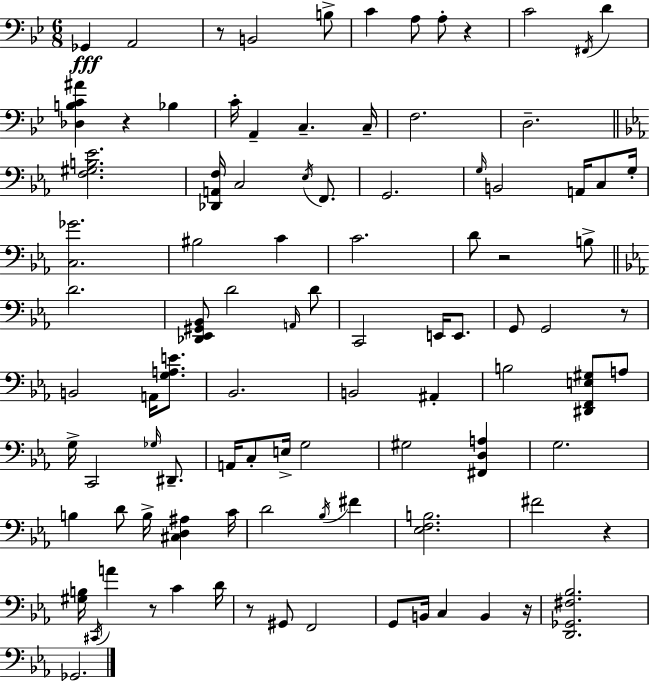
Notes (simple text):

Gb2/q A2/h R/e B2/h B3/e C4/q A3/e A3/e R/q C4/h {F#2/s} D4/q [Db3,B3,C4,A#4]/q R/q Bb3/q C4/s A2/q C3/q. C3/s F3/h. D3/h. [F3,G#3,B3,Eb4]/h. [Db2,A2,F3]/s C3/h {Eb3/s} F2/e. G2/h. {G3/s} B2/h A2/s C3/e G3/s [C3,Gb4]/h. B#3/h C4/q C4/h. D4/e R/h B3/e D4/h. [Db2,Eb2,G#2,Bb2]/e D4/h {A2/s} D4/e C2/h E2/s E2/e. G2/e G2/h R/e B2/h A2/s [G3,A3,E4]/e. Bb2/h. B2/h A#2/q B3/h [D#2,F2,E3,G#3]/e A3/e G3/s C2/h {Gb3/s} D#2/e. A2/s C3/e E3/s G3/h G#3/h [F#2,D3,A3]/q G3/h. B3/q D4/e B3/s [C#3,D3,A#3]/q C4/s D4/h {Bb3/s} F#4/q [Eb3,F3,B3]/h. F#4/h R/q [G#3,B3]/s {C#2/s} A4/q R/e C4/q D4/s R/e G#2/e F2/h G2/e B2/s C3/q B2/q R/s [D2,Gb2,F#3,Bb3]/h. Gb2/h.